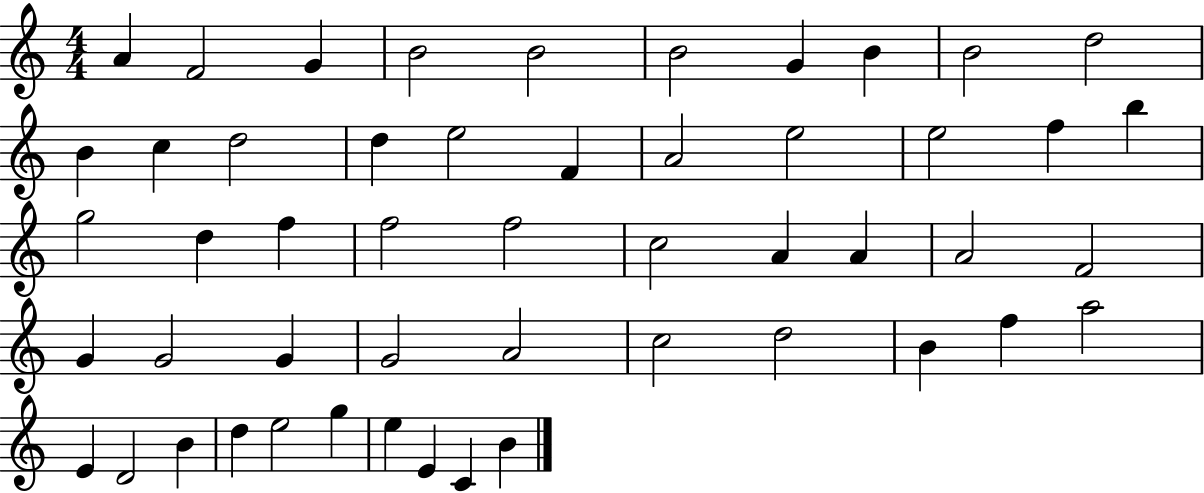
{
  \clef treble
  \numericTimeSignature
  \time 4/4
  \key c \major
  a'4 f'2 g'4 | b'2 b'2 | b'2 g'4 b'4 | b'2 d''2 | \break b'4 c''4 d''2 | d''4 e''2 f'4 | a'2 e''2 | e''2 f''4 b''4 | \break g''2 d''4 f''4 | f''2 f''2 | c''2 a'4 a'4 | a'2 f'2 | \break g'4 g'2 g'4 | g'2 a'2 | c''2 d''2 | b'4 f''4 a''2 | \break e'4 d'2 b'4 | d''4 e''2 g''4 | e''4 e'4 c'4 b'4 | \bar "|."
}